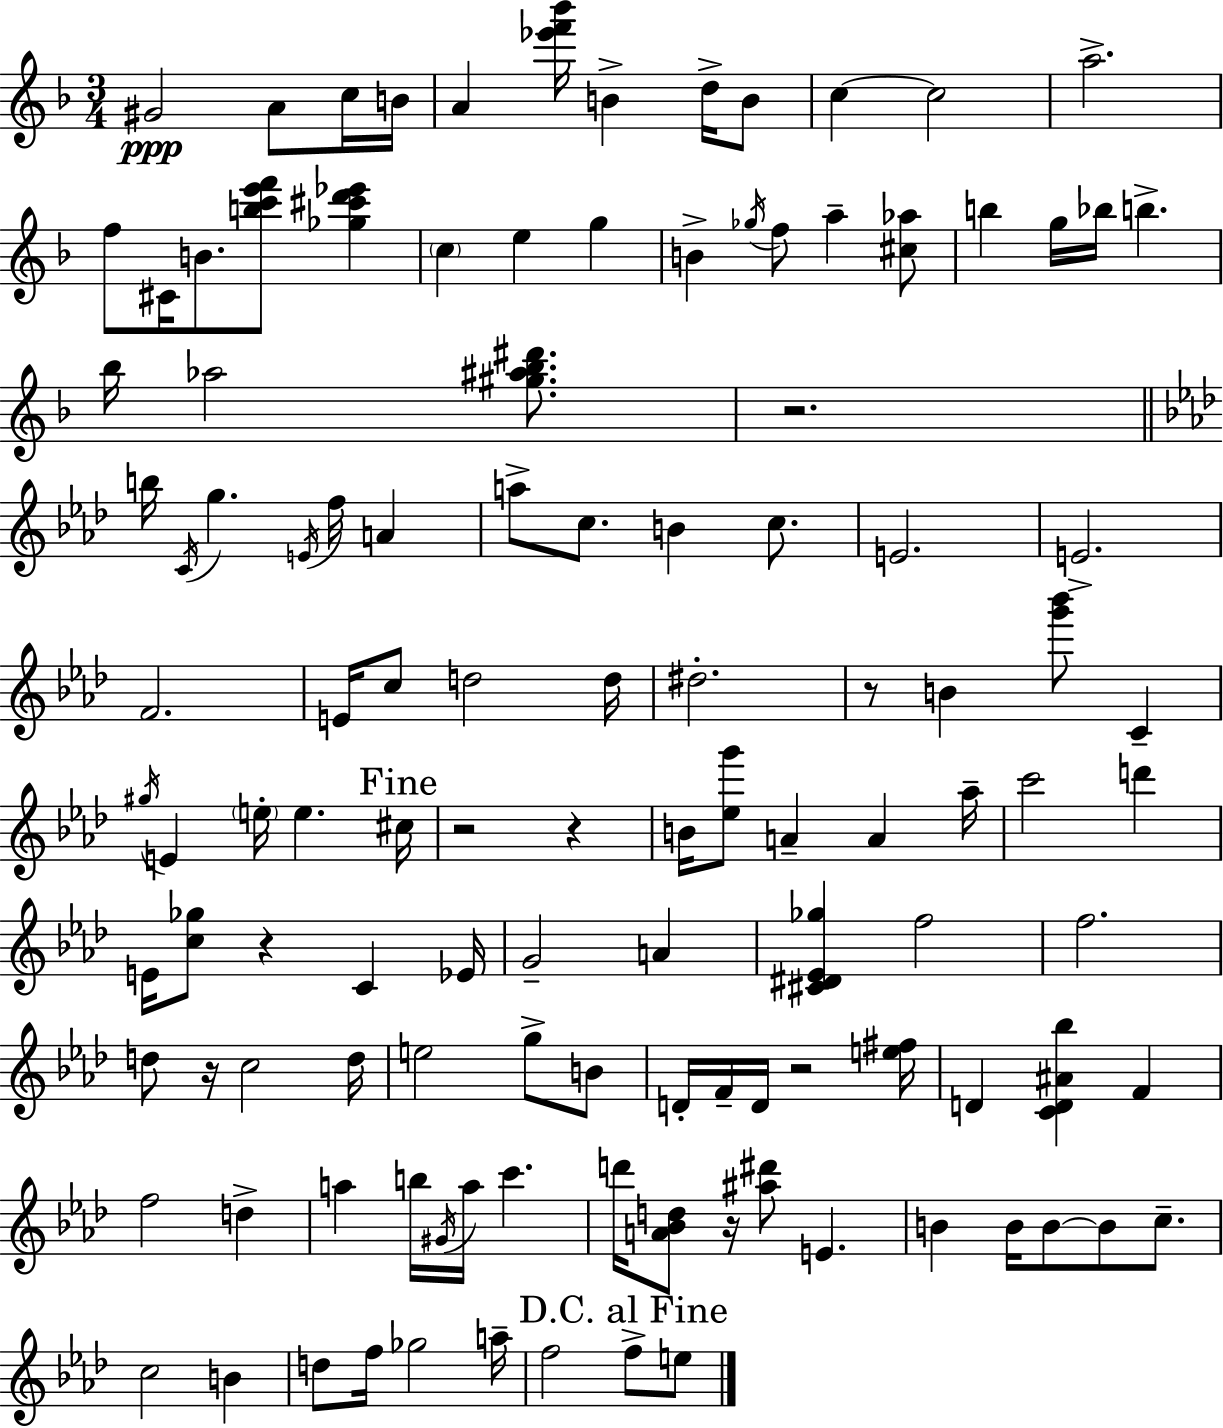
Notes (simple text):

G#4/h A4/e C5/s B4/s A4/q [Eb6,F6,Bb6]/s B4/q D5/s B4/e C5/q C5/h A5/h. F5/e C#4/s B4/e. [B5,C6,E6,F6]/e [Gb5,C#6,D6,Eb6]/q C5/q E5/q G5/q B4/q {Gb5/s} F5/e A5/q [C#5,Ab5]/e B5/q G5/s Bb5/s B5/q. Bb5/s Ab5/h [G#5,A#5,Bb5,D#6]/e. R/h. B5/s {C4/s} G5/q. {E4/s} F5/s A4/q A5/e C5/e. B4/q C5/e. E4/h. E4/h. F4/h. E4/s C5/e D5/h D5/s D#5/h. R/e B4/q [G6,Bb6]/e C4/q {G#5/s} E4/q E5/s E5/q. C#5/s R/h R/q B4/s [Eb5,G6]/e A4/q A4/q Ab5/s C6/h D6/q E4/s [C5,Gb5]/e R/q C4/q Eb4/s G4/h A4/q [C#4,D#4,Eb4,Gb5]/q F5/h F5/h. D5/e R/s C5/h D5/s E5/h G5/e B4/e D4/s F4/s D4/s R/h [E5,F#5]/s D4/q [C4,D4,A#4,Bb5]/q F4/q F5/h D5/q A5/q B5/s {G#4/s} A5/s C6/q. D6/s [A4,Bb4,D5]/e R/s [A#5,D#6]/e E4/q. B4/q B4/s B4/e B4/e C5/e. C5/h B4/q D5/e F5/s Gb5/h A5/s F5/h F5/e E5/e